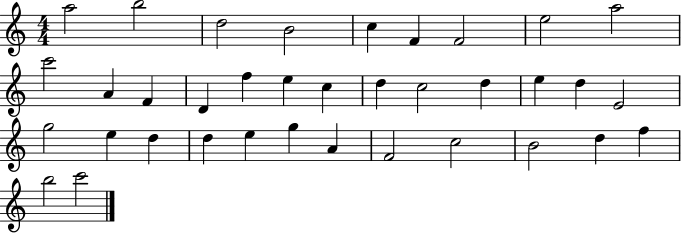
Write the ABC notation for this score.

X:1
T:
M:4/4
L:1/8
K:C
a4 b4 | d4 B4 | c2 F2 F4 | e4 a4 |
c'4 A2 F2 | D2 f2 e2 c2 | d2 c4 d2 | e2 d2 E4 |
g4 e2 d2 | d2 e2 g2 A2 | F4 c4 | B4 d2 f2 |
b4 c'4 |]